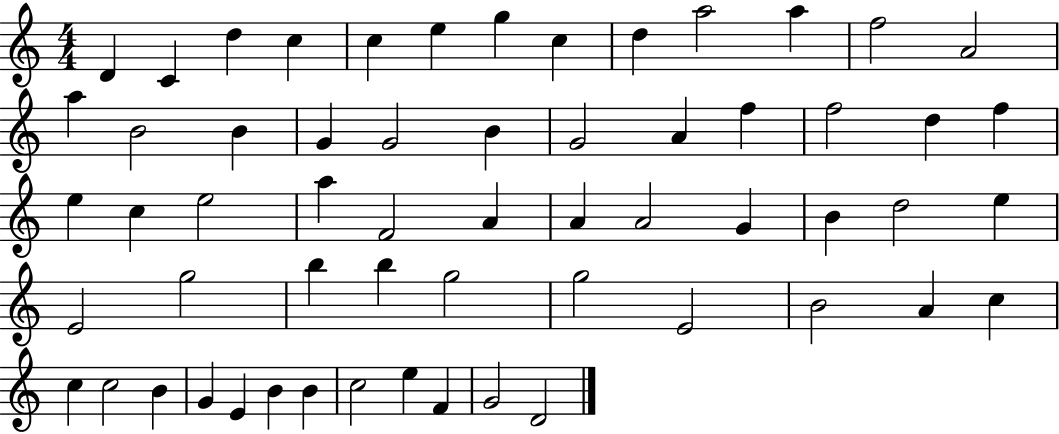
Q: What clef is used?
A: treble